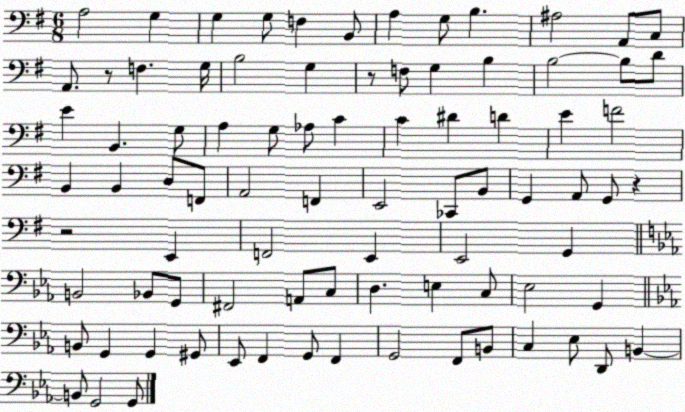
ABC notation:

X:1
T:
M:6/8
L:1/8
K:G clef=bass
A,4 G,2 | G,2 G, =F,2 B,, | A,2 G, B,3 | ^A,4 =A,, C, |
A,,3/2 z =F,3 G,/2 | B,4 G,2 | z =F, G,2 B,2 | B,4- B, D |
E2 B,,3 G, | A,2 G, _A, C2 | C2 ^D2 =D2 | E2 =F4 |
B,,2 B,,2 D, =F,, | A,,4 =F,,2 | E,,4 _C,, B,, | G,,2 A,, G,, z2 |
z4 E,,2 | =F,,4 E,,2 | E,,4 G,,2 ||
K:Eb clef=bass
=B,,4 _B,, G,, | ^F,,4 =A,, C, | D,3 =E,2 C, | E,4 G,,2 ||
K:Eb clef=bass
=B,, G,,2 G,,2 ^G,, | E,, F,,2 G,, F,,2 | G,,4 F,, =B,, | C,2 E, D,, =B,,2- |
=B,, G,,4 G,, |]